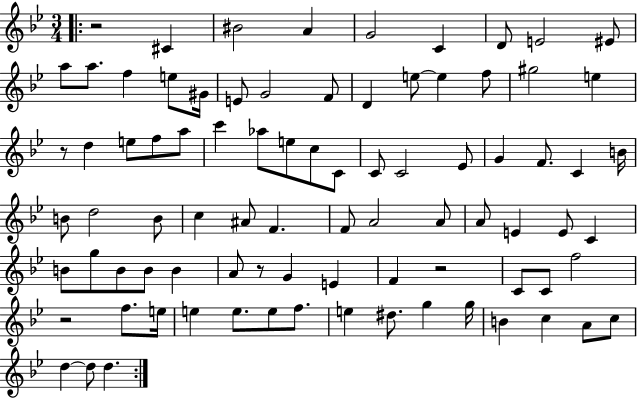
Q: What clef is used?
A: treble